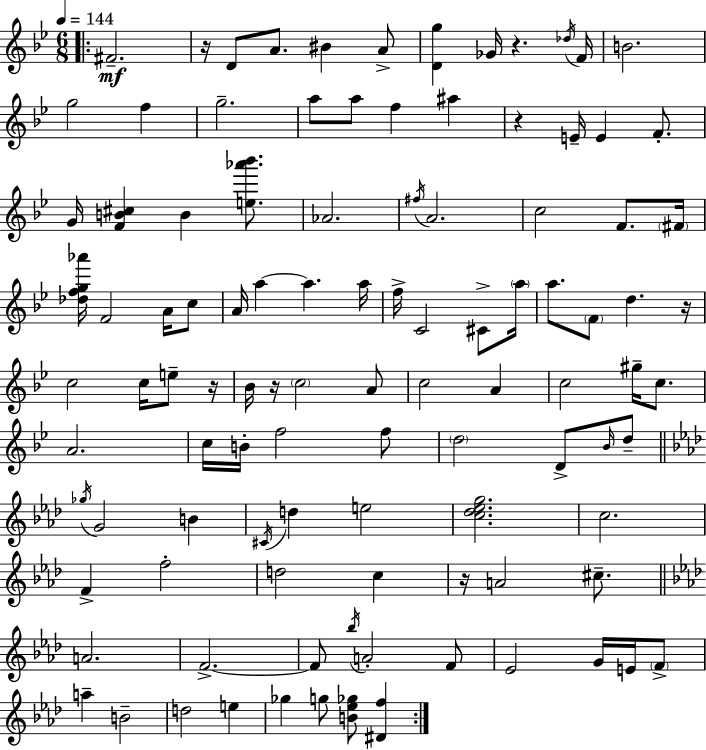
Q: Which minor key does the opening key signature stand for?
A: G minor